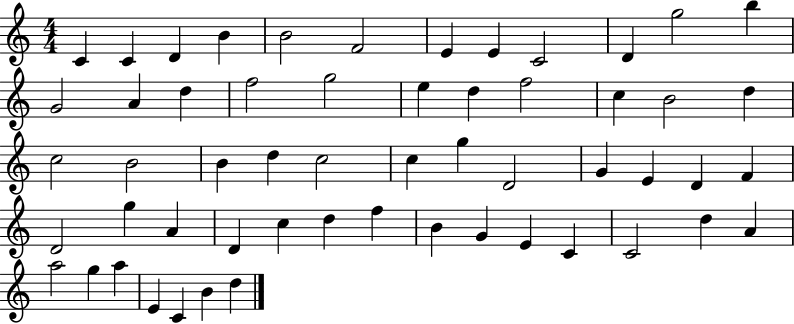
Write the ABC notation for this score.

X:1
T:
M:4/4
L:1/8
K:C
C2 C2 D2 B2 | B4 F4 | E2 E2 C4 | D2 g4 b2 |
G4 A2 d2 | f4 g4 | e2 d2 f4 | c2 B4 d2 |
c4 B4 | B2 d2 c4 | c2 g2 D4 | G2 E2 D2 F2 |
D4 g2 A2 | D2 c2 d2 f2 | B2 G2 E2 C2 | C4 d2 A2 |
a4 g2 a2 | E2 C2 B2 d2 |]